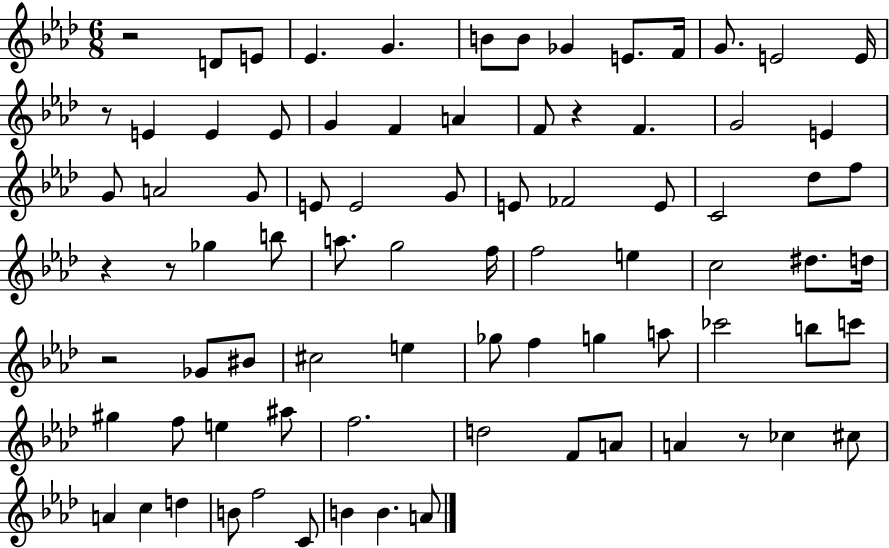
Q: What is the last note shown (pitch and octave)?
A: A4